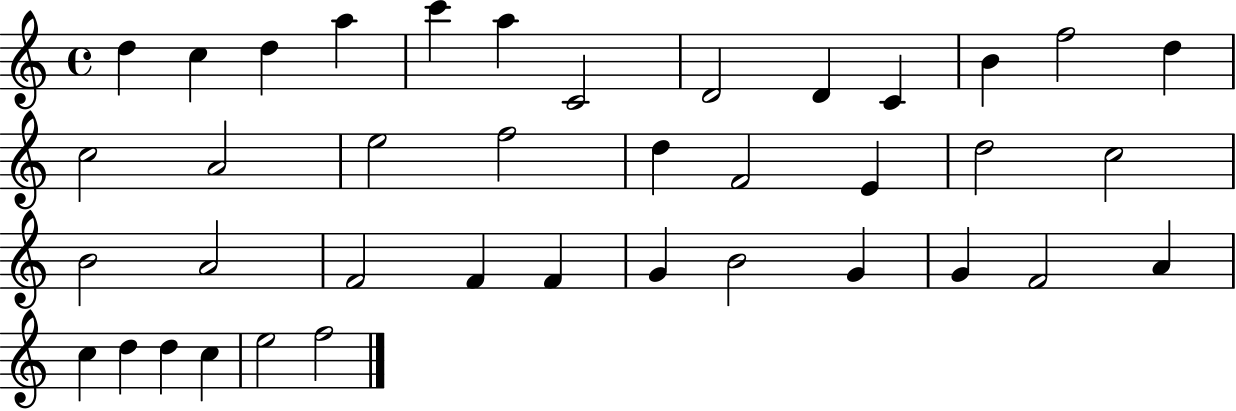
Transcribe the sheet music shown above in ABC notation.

X:1
T:
M:C
L:1/8
K:C
d2 c2 d2 a2 | c'2 a2 C4 | D4 D2 C2 | B2 f4 d2 |
c4 A4 | e4 f4 | d2 F4 E2 | d4 c4 |
B4 A4 | F4 F2 F2 | G2 B4 G2 | G2 F4 A2 |
c2 d2 d2 c2 | e4 f4 |]